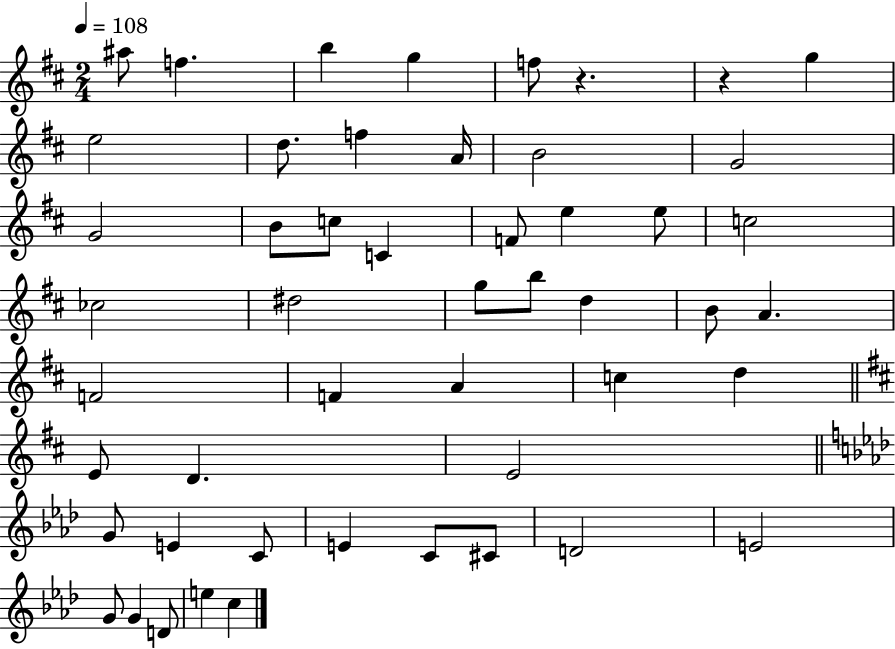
A#5/e F5/q. B5/q G5/q F5/e R/q. R/q G5/q E5/h D5/e. F5/q A4/s B4/h G4/h G4/h B4/e C5/e C4/q F4/e E5/q E5/e C5/h Cb5/h D#5/h G5/e B5/e D5/q B4/e A4/q. F4/h F4/q A4/q C5/q D5/q E4/e D4/q. E4/h G4/e E4/q C4/e E4/q C4/e C#4/e D4/h E4/h G4/e G4/q D4/e E5/q C5/q